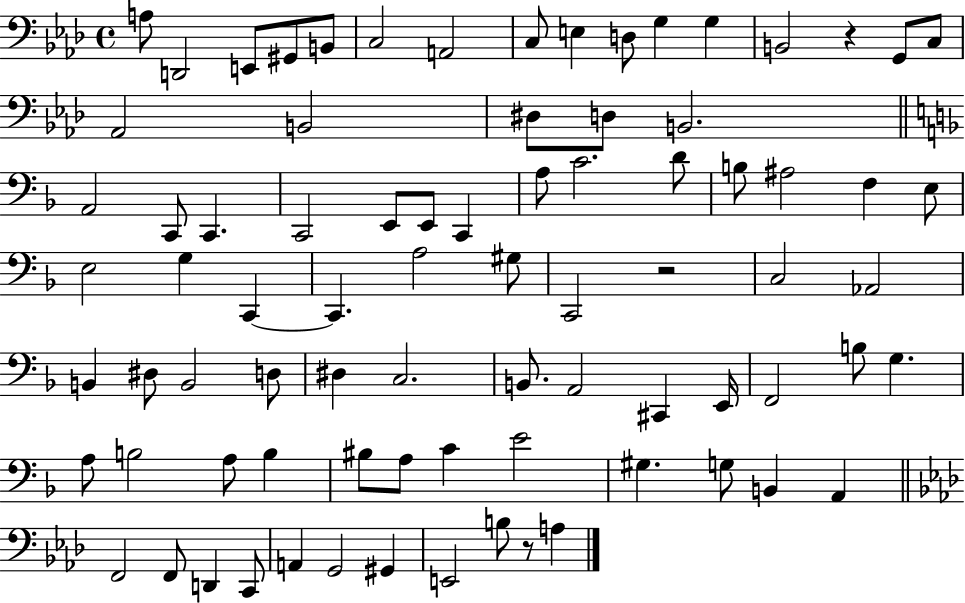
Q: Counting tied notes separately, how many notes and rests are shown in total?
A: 81